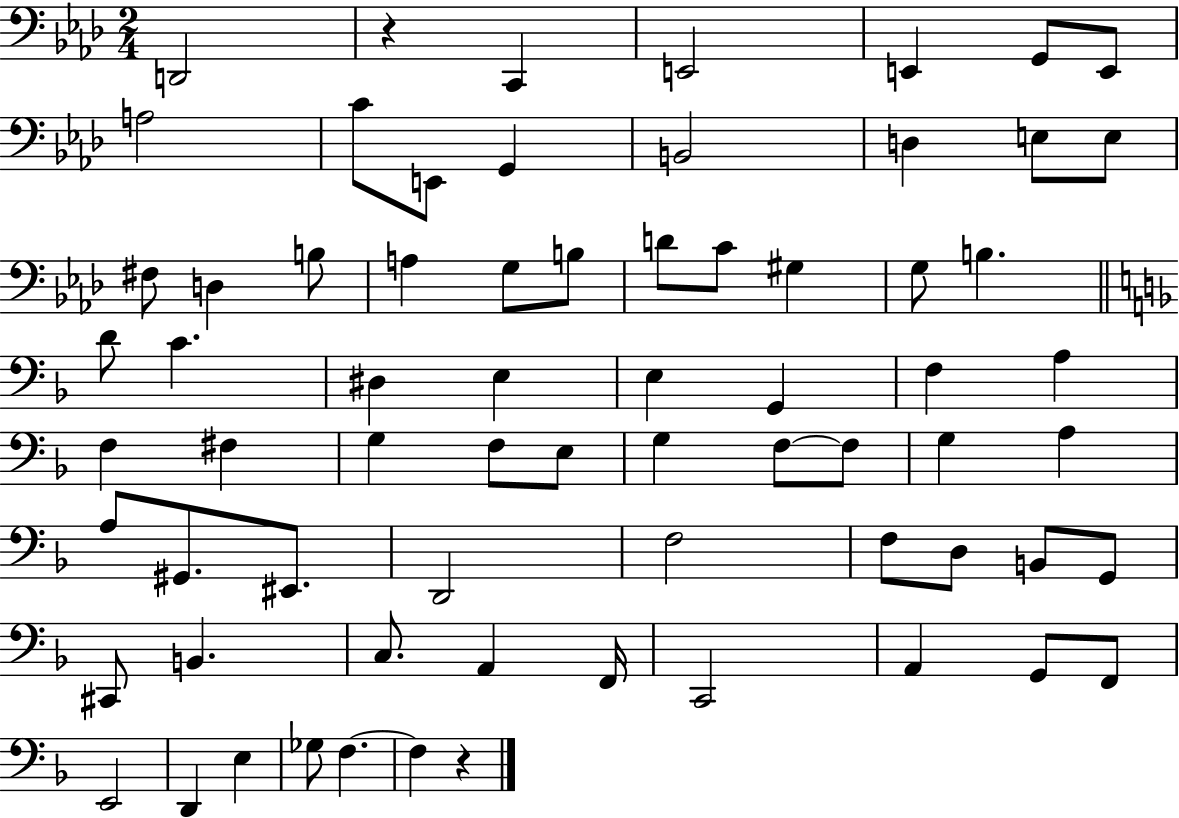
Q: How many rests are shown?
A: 2